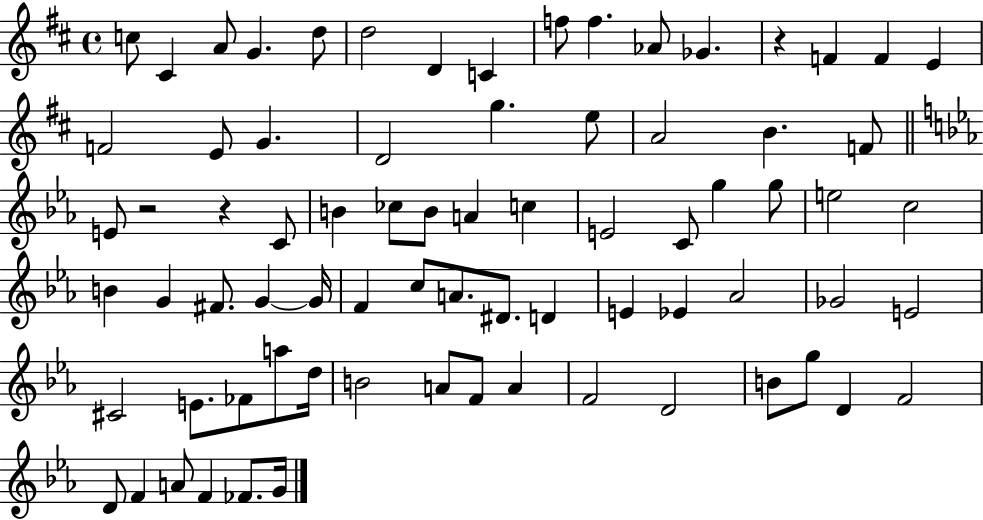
C5/e C#4/q A4/e G4/q. D5/e D5/h D4/q C4/q F5/e F5/q. Ab4/e Gb4/q. R/q F4/q F4/q E4/q F4/h E4/e G4/q. D4/h G5/q. E5/e A4/h B4/q. F4/e E4/e R/h R/q C4/e B4/q Cb5/e B4/e A4/q C5/q E4/h C4/e G5/q G5/e E5/h C5/h B4/q G4/q F#4/e. G4/q G4/s F4/q C5/e A4/e. D#4/e. D4/q E4/q Eb4/q Ab4/h Gb4/h E4/h C#4/h E4/e. Fb4/e A5/e D5/s B4/h A4/e F4/e A4/q F4/h D4/h B4/e G5/e D4/q F4/h D4/e F4/q A4/e F4/q Fb4/e. G4/s